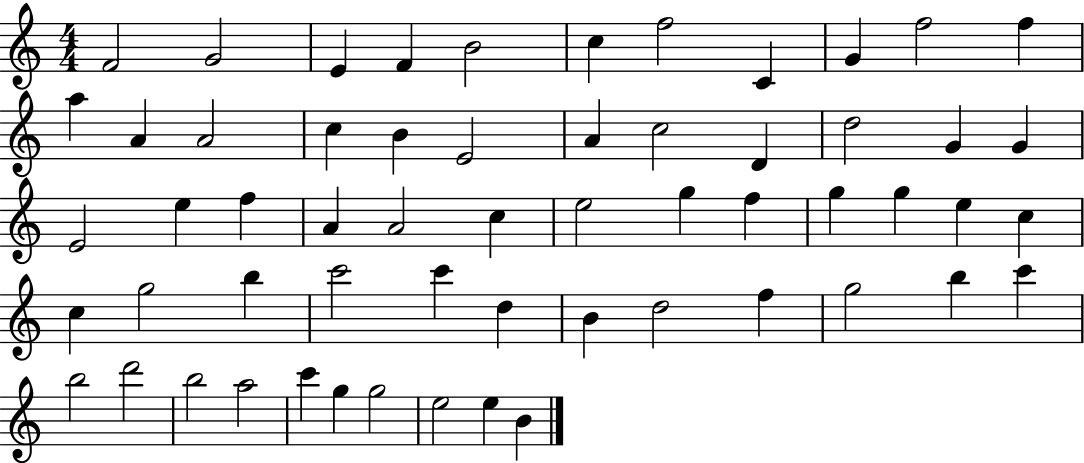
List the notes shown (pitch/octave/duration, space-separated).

F4/h G4/h E4/q F4/q B4/h C5/q F5/h C4/q G4/q F5/h F5/q A5/q A4/q A4/h C5/q B4/q E4/h A4/q C5/h D4/q D5/h G4/q G4/q E4/h E5/q F5/q A4/q A4/h C5/q E5/h G5/q F5/q G5/q G5/q E5/q C5/q C5/q G5/h B5/q C6/h C6/q D5/q B4/q D5/h F5/q G5/h B5/q C6/q B5/h D6/h B5/h A5/h C6/q G5/q G5/h E5/h E5/q B4/q